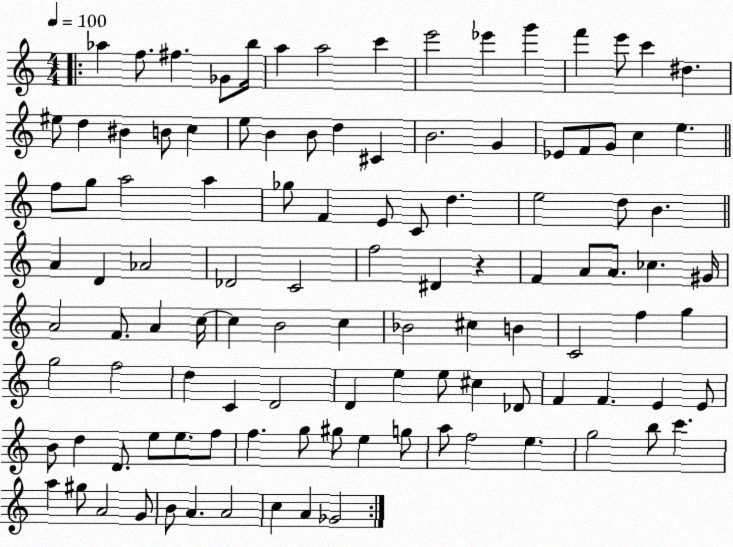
X:1
T:
M:4/4
L:1/8
Q:1/4=100
K:C
|: _a2 f3/2 ^f3 _G b/2 | a2 a4 c'2 | e'4 _e'2 g'2 | f'2 e' c'2 ^d3 |
^e d2 ^B2 =B c2 | e B2 B d2 ^C2 | B6 G2 | _E F G c2 =e3 ||
K:Am
f g a4 a2 | _g F2 E C d3 | e4 d B3 ||
K:Am
A2 D2 _A4 | _D4 C4 | f4 ^D2 z2 | F2 A A3/2 _c3 ^G/2 |
A4 F3/2 A2 c/2- | c2 B4 c2 | _B4 ^c2 =B2 | C4 f2 g2 |
g4 f4 | d2 C2 D4 | D2 e2 e ^c2 _D | F2 F3 E2 E |
B d2 D3/2 e e3/2 f | f3 g ^g e2 =g | a f4 e3 | g4 b c'3 |
a2 ^g A4 =G | B A3 A4 | c2 A2 _G4 :|